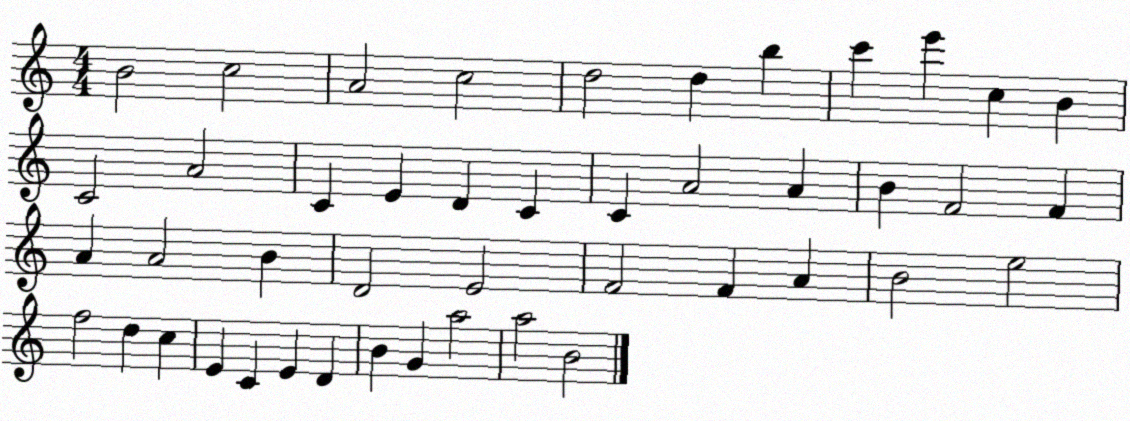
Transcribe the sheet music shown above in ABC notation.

X:1
T:
M:4/4
L:1/8
K:C
B4 c4 | A4 c4 | d4 d2 b2 | c'2 e'2 c2 B2 |
C4 A4 | C2 E2 D2 C2 | C2 A4 A2 | B2 F4 F2 |
A2 A4 B2 | D4 E4 | F4 F2 A2 | B4 e4 |
f4 d2 c2 | E2 C2 E2 D2 | B2 G2 a4 | a4 B4 |]